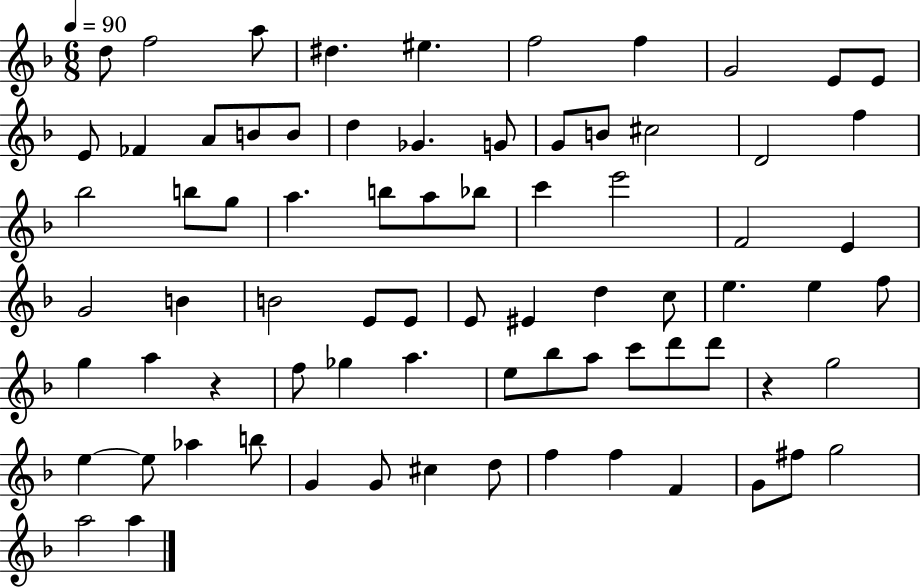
{
  \clef treble
  \numericTimeSignature
  \time 6/8
  \key f \major
  \tempo 4 = 90
  d''8 f''2 a''8 | dis''4. eis''4. | f''2 f''4 | g'2 e'8 e'8 | \break e'8 fes'4 a'8 b'8 b'8 | d''4 ges'4. g'8 | g'8 b'8 cis''2 | d'2 f''4 | \break bes''2 b''8 g''8 | a''4. b''8 a''8 bes''8 | c'''4 e'''2 | f'2 e'4 | \break g'2 b'4 | b'2 e'8 e'8 | e'8 eis'4 d''4 c''8 | e''4. e''4 f''8 | \break g''4 a''4 r4 | f''8 ges''4 a''4. | e''8 bes''8 a''8 c'''8 d'''8 d'''8 | r4 g''2 | \break e''4~ e''8 aes''4 b''8 | g'4 g'8 cis''4 d''8 | f''4 f''4 f'4 | g'8 fis''8 g''2 | \break a''2 a''4 | \bar "|."
}